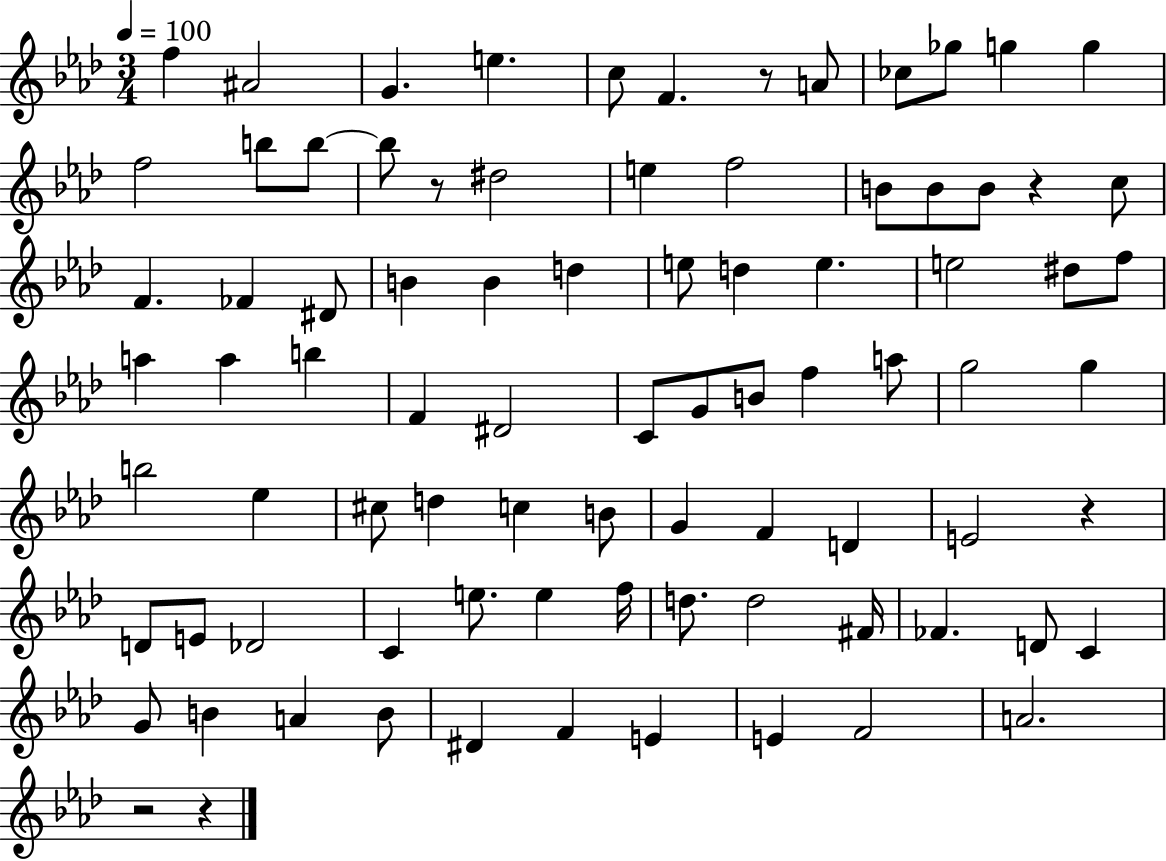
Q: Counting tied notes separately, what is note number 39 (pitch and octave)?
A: D#4